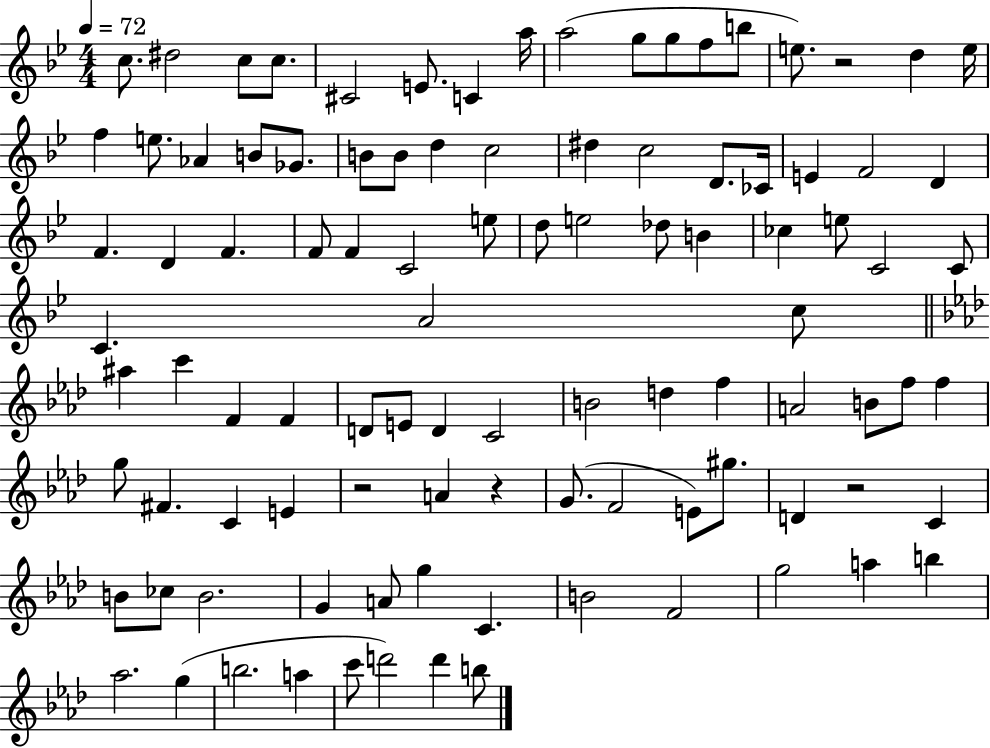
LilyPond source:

{
  \clef treble
  \numericTimeSignature
  \time 4/4
  \key bes \major
  \tempo 4 = 72
  c''8. dis''2 c''8 c''8. | cis'2 e'8. c'4 a''16 | a''2( g''8 g''8 f''8 b''8 | e''8.) r2 d''4 e''16 | \break f''4 e''8. aes'4 b'8 ges'8. | b'8 b'8 d''4 c''2 | dis''4 c''2 d'8. ces'16 | e'4 f'2 d'4 | \break f'4. d'4 f'4. | f'8 f'4 c'2 e''8 | d''8 e''2 des''8 b'4 | ces''4 e''8 c'2 c'8 | \break c'4. a'2 c''8 | \bar "||" \break \key aes \major ais''4 c'''4 f'4 f'4 | d'8 e'8 d'4 c'2 | b'2 d''4 f''4 | a'2 b'8 f''8 f''4 | \break g''8 fis'4. c'4 e'4 | r2 a'4 r4 | g'8.( f'2 e'8) gis''8. | d'4 r2 c'4 | \break b'8 ces''8 b'2. | g'4 a'8 g''4 c'4. | b'2 f'2 | g''2 a''4 b''4 | \break aes''2. g''4( | b''2. a''4 | c'''8 d'''2) d'''4 b''8 | \bar "|."
}